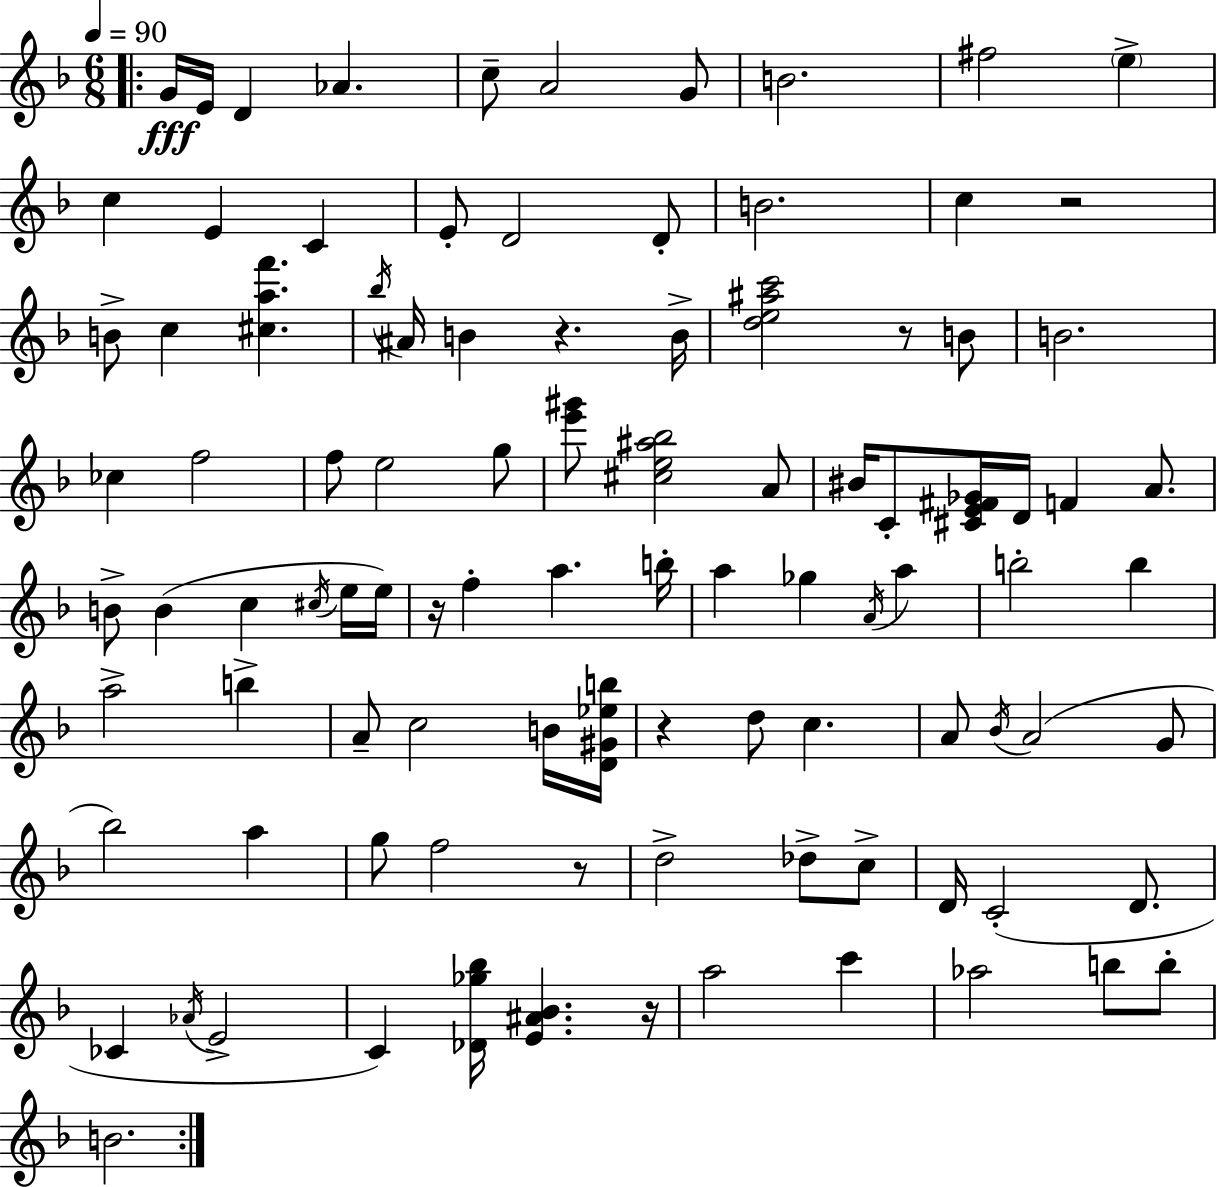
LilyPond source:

{
  \clef treble
  \numericTimeSignature
  \time 6/8
  \key f \major
  \tempo 4 = 90
  \repeat volta 2 { \bar ".|:" g'16\fff e'16 d'4 aes'4. | c''8-- a'2 g'8 | b'2. | fis''2 \parenthesize e''4-> | \break c''4 e'4 c'4 | e'8-. d'2 d'8-. | b'2. | c''4 r2 | \break b'8-> c''4 <cis'' a'' f'''>4. | \acciaccatura { bes''16 } ais'16 b'4 r4. b'16-> | <d'' e'' ais'' c'''>2 r8 b'8 | b'2. | \break ces''4 f''2 | f''8 e''2 g''8 | <e''' gis'''>8 <cis'' e'' ais'' bes''>2 a'8 | bis'16 c'8-. <cis' e' fis' ges'>16 d'16 f'4 a'8. | \break b'8-> b'4( c''4 \acciaccatura { cis''16 } e''16 e''16) | r16 f''4-. a''4. b''16-. | a''4 ges''4 \acciaccatura { a'16 } a''4 | b''2-. b''4 | \break a''2-> b''4-> | a'8-- c''2 b'16 <d' gis' ees'' b''>16 | r4 d''8 c''4. | a'8 \acciaccatura { bes'16 } a'2( g'8 | \break bes''2) a''4 | g''8 f''2 r8 | d''2-> des''8-> c''8-> | d'16 c'2-.( d'8. | \break ces'4 \acciaccatura { aes'16 } e'2-> | c'4) <des' ges'' bes''>16 <e' ais' bes'>4. r16 | a''2 c'''4 | aes''2 b''8 b''8-. | \break b'2. | }
}